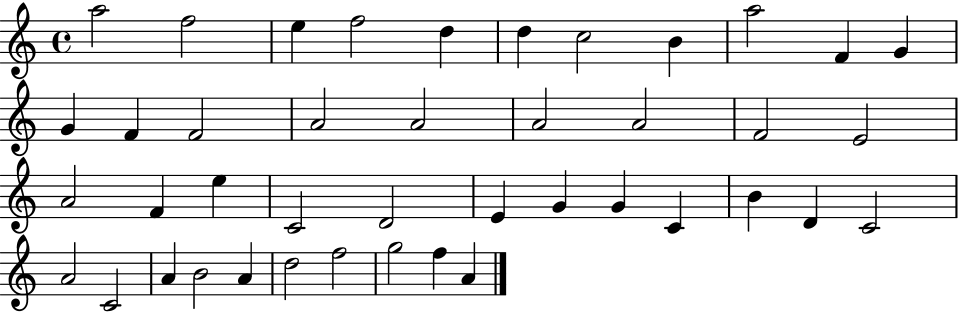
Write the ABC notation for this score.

X:1
T:
M:C
L:1/8
K:C
a4 f4 | e2 f4 d2 | d2 c4 B2 | a4 F2 G2 |
G2 F2 F4 | A4 A4 | A4 A4 | F4 E4 |
A4 F2 e2 | C4 D4 | E2 G2 G2 C2 | B2 D2 C4 |
A4 C4 | A2 B4 A2 | d4 f4 | g4 f2 A2 |]